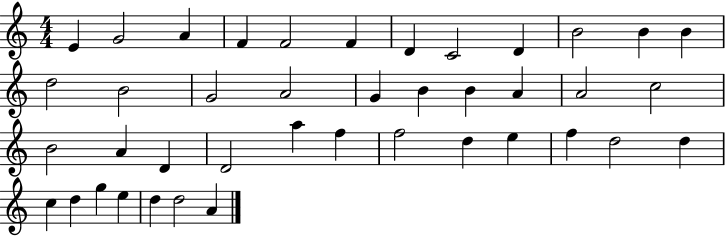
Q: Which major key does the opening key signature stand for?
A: C major